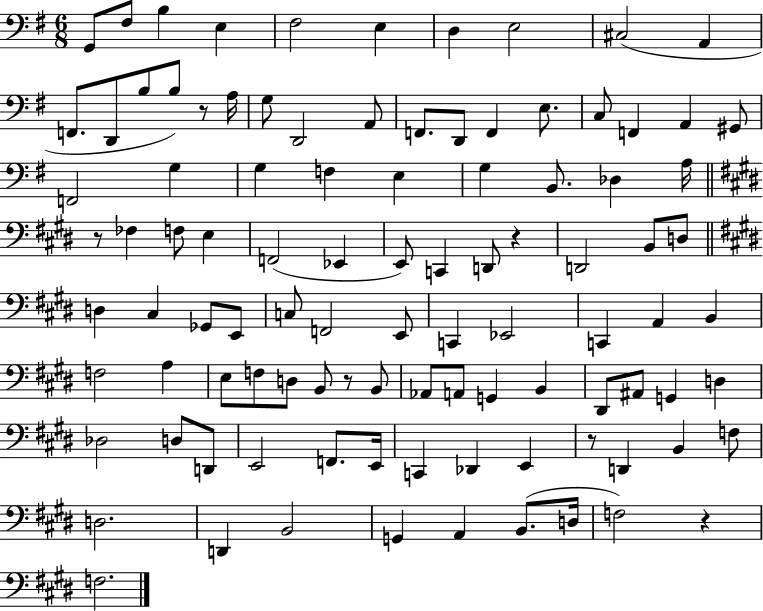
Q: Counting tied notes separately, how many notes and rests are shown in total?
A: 100